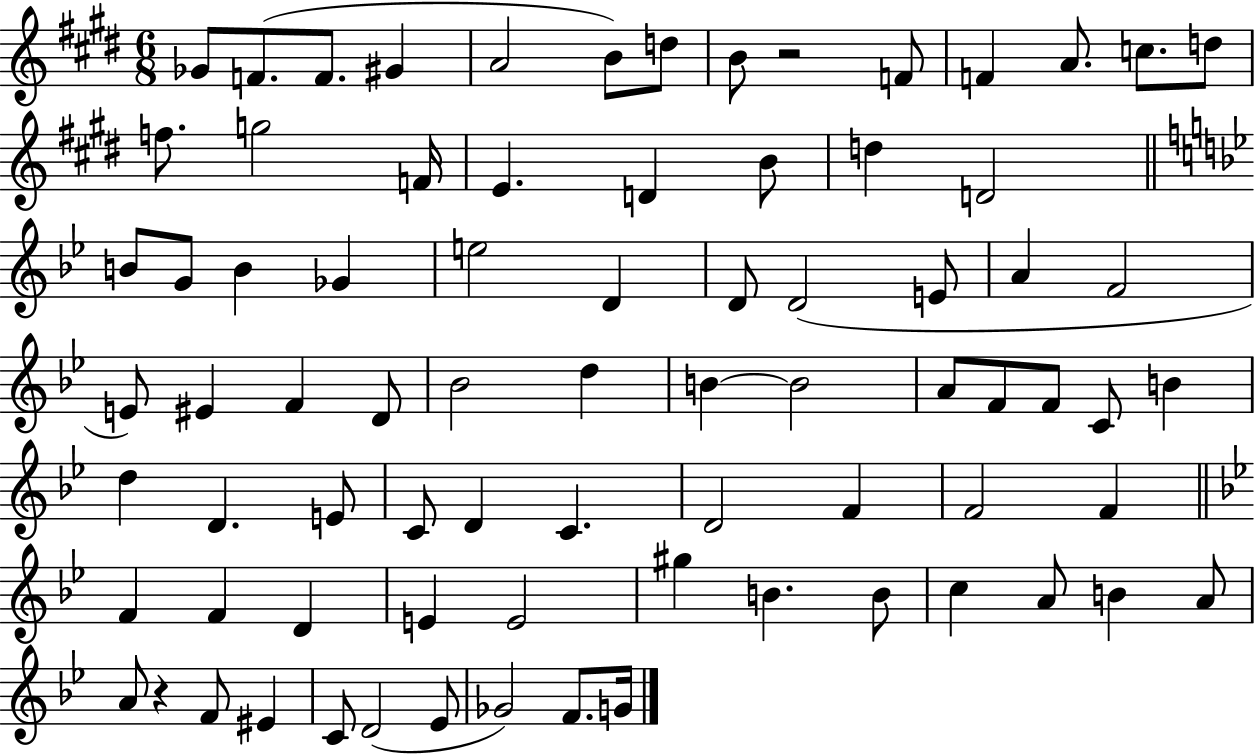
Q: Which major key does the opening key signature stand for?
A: E major